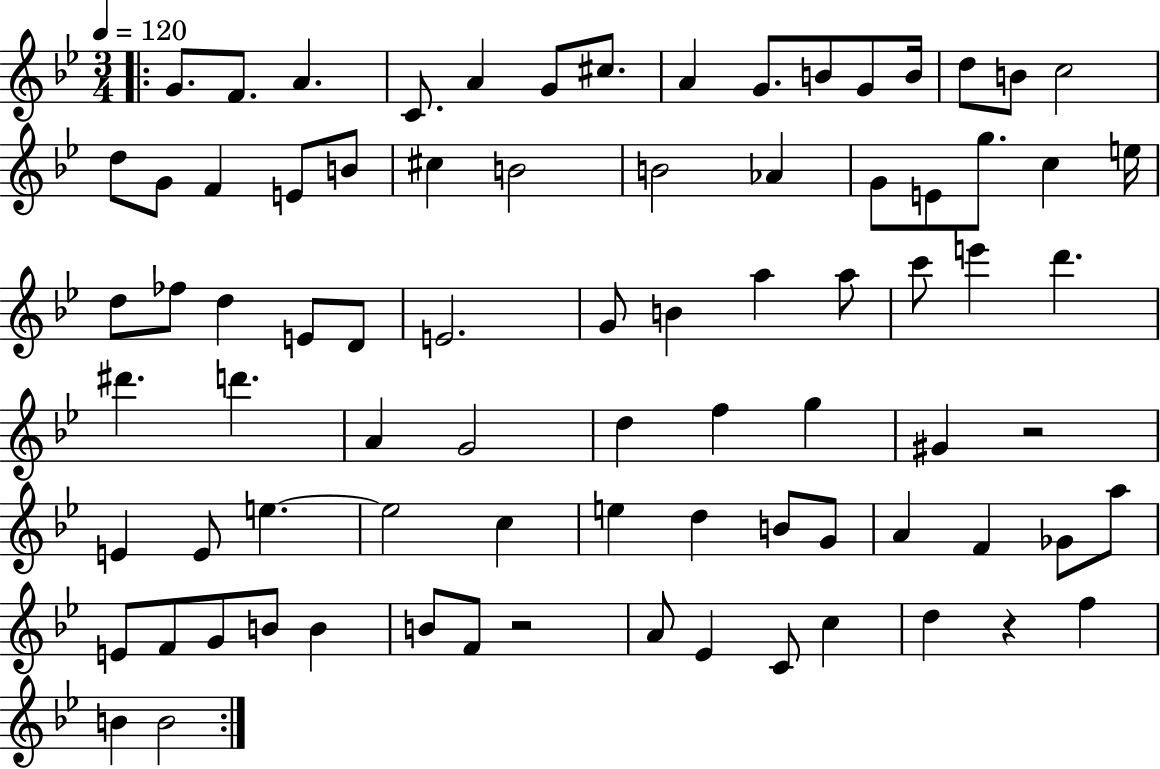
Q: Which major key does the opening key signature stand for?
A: Bb major